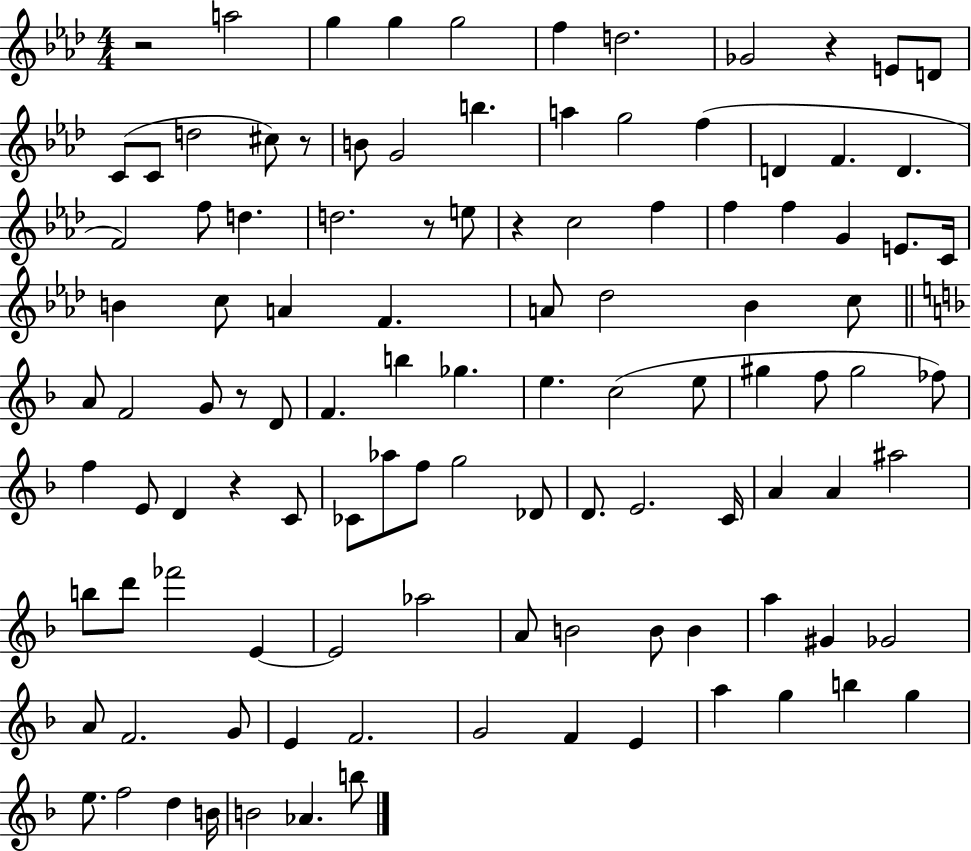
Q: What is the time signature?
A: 4/4